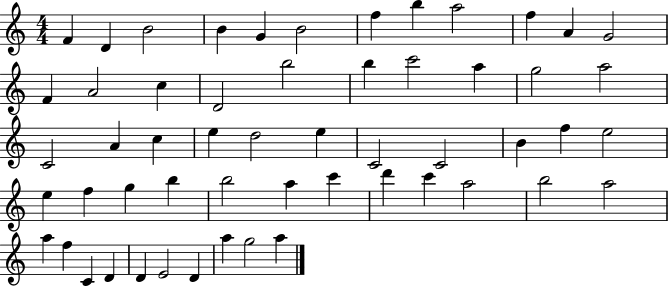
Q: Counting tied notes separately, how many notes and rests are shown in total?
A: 55